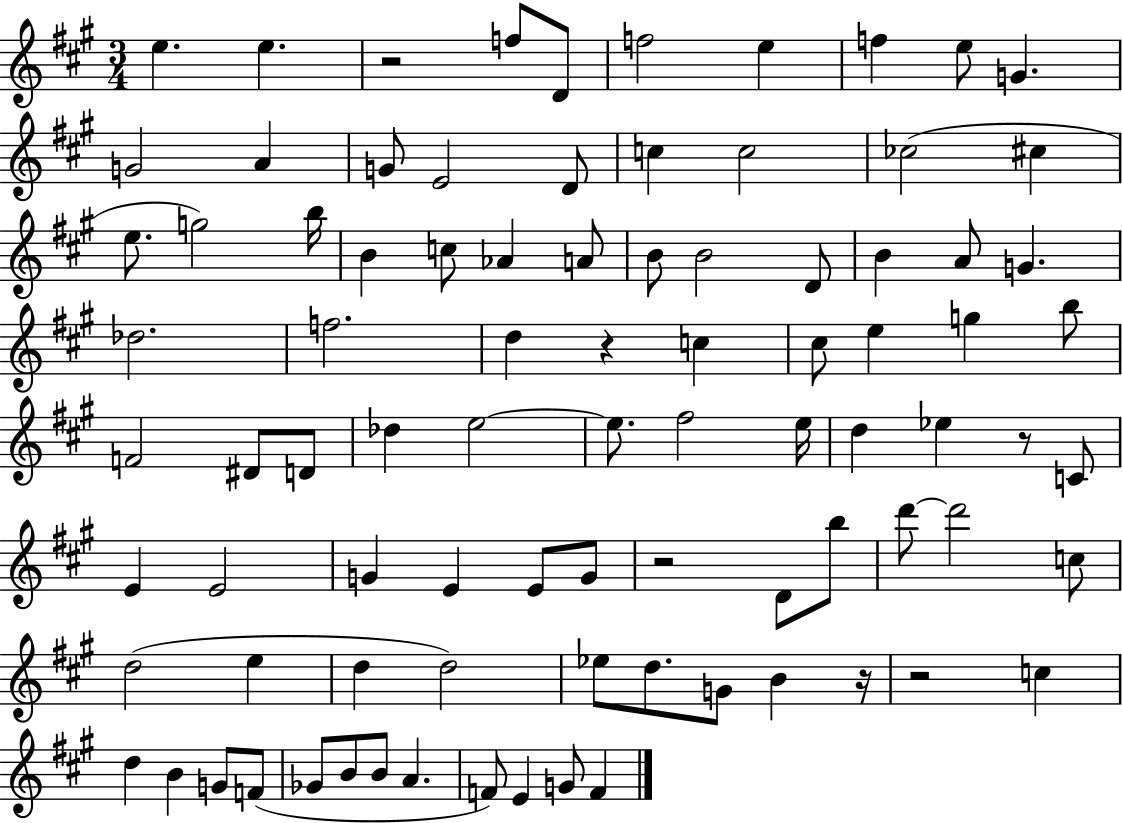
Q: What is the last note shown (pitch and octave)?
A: F4